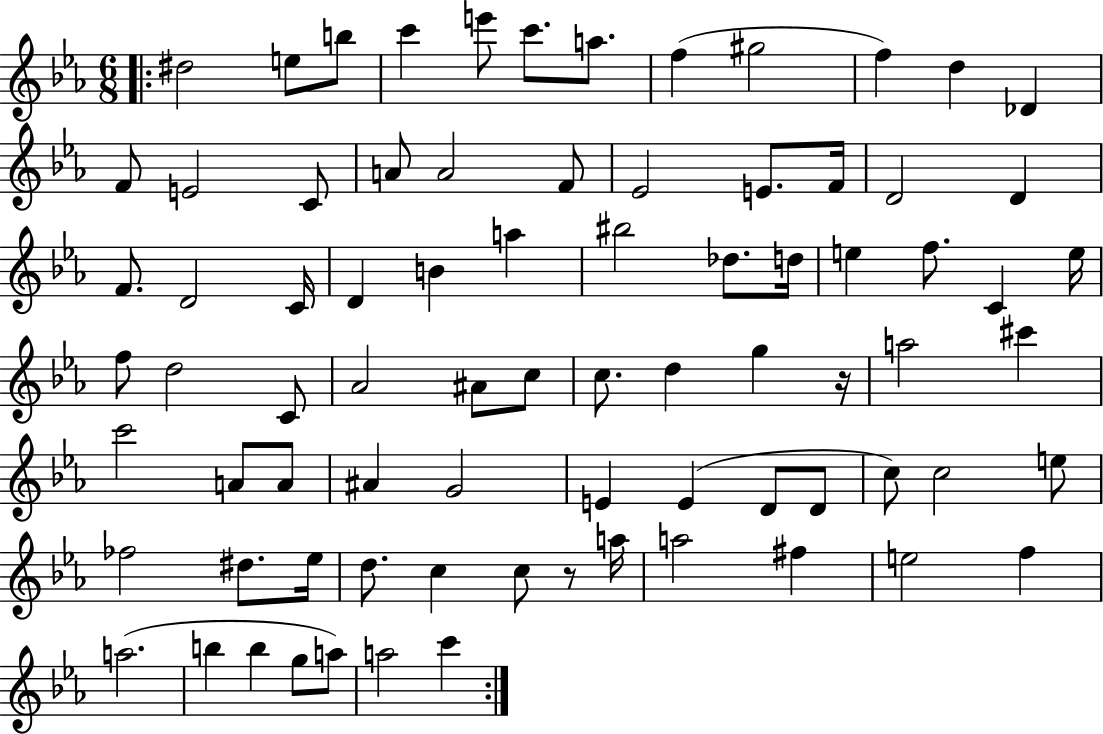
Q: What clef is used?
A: treble